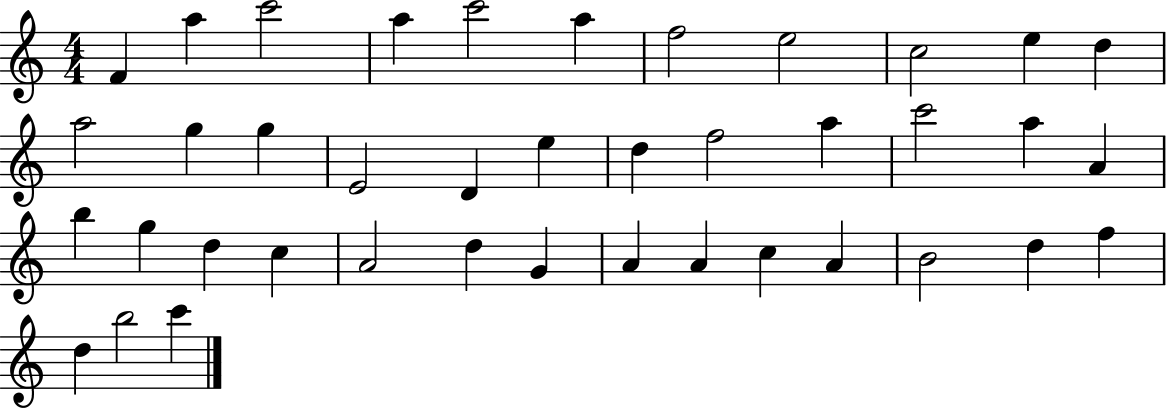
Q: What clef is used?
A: treble